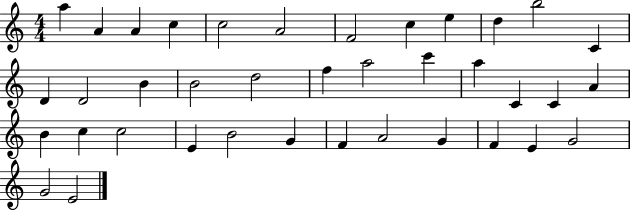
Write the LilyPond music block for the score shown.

{
  \clef treble
  \numericTimeSignature
  \time 4/4
  \key c \major
  a''4 a'4 a'4 c''4 | c''2 a'2 | f'2 c''4 e''4 | d''4 b''2 c'4 | \break d'4 d'2 b'4 | b'2 d''2 | f''4 a''2 c'''4 | a''4 c'4 c'4 a'4 | \break b'4 c''4 c''2 | e'4 b'2 g'4 | f'4 a'2 g'4 | f'4 e'4 g'2 | \break g'2 e'2 | \bar "|."
}